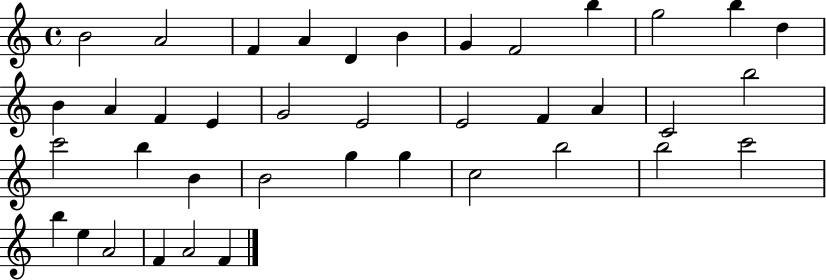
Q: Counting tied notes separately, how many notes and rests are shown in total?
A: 39